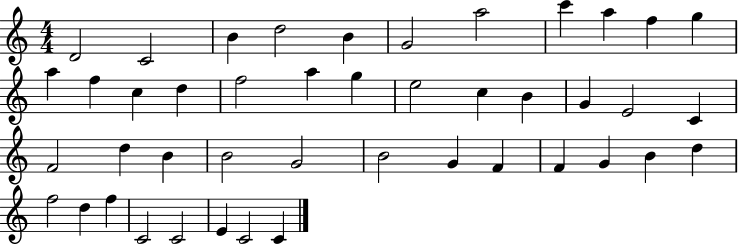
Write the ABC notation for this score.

X:1
T:
M:4/4
L:1/8
K:C
D4 C4 | B2 d4 B2 | G4 a4 | c'2 a2 f2 g2 |
a2 f2 c2 d2 | f4 a2 g2 | e4 c2 B2 | G2 E4 C2 |
F4 d2 B2 | B4 G4 | B4 G2 F2 | F2 G2 B2 d2 |
f4 d2 f2 | C4 C4 | E2 C4 C2 |]